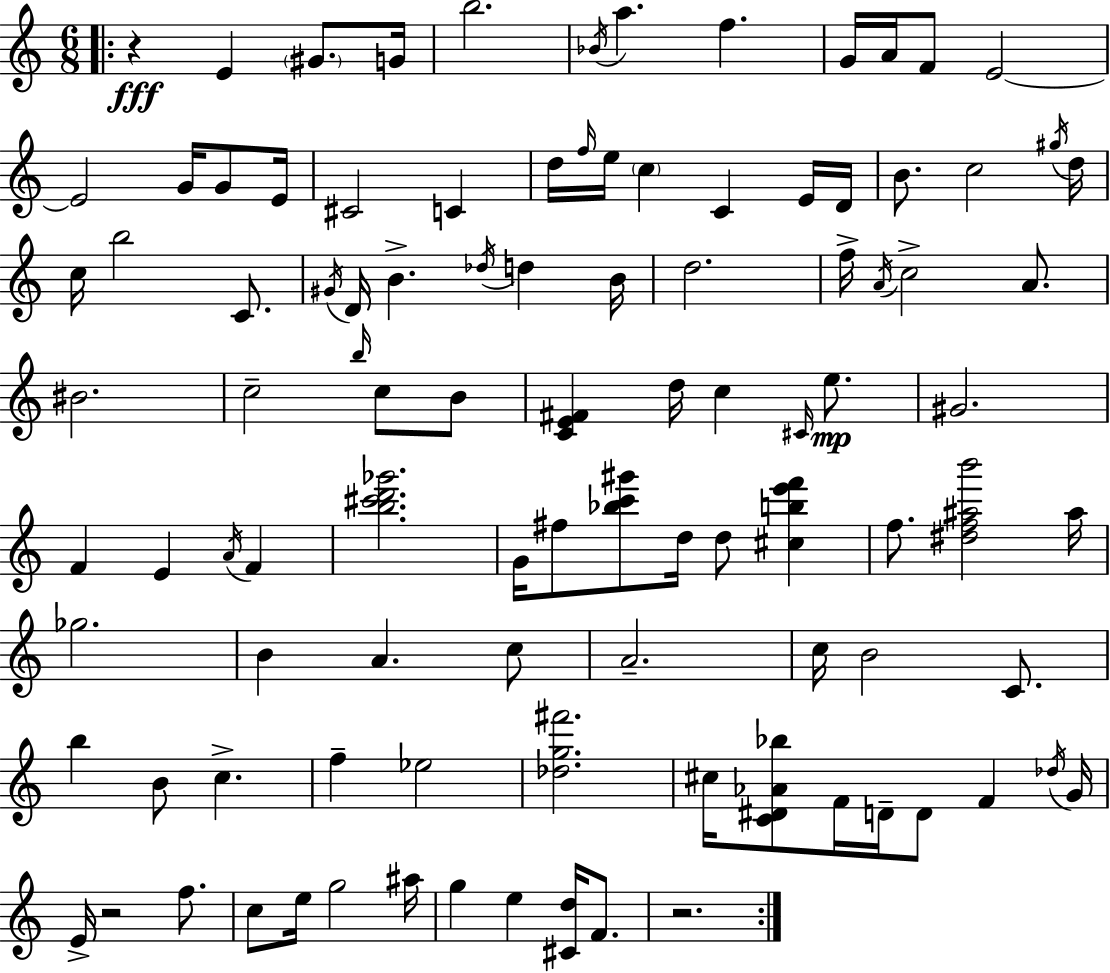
{
  \clef treble
  \numericTimeSignature
  \time 6/8
  \key c \major
  \repeat volta 2 { \bar ".|:" r4\fff e'4 \parenthesize gis'8. g'16 | b''2. | \acciaccatura { bes'16 } a''4. f''4. | g'16 a'16 f'8 e'2~ | \break e'2 g'16 g'8 e'16 | cis'2 c'4 | d''16 \grace { f''16 } e''16 \parenthesize c''4 c'4 e'16 d'16 | b'8. c''2 \acciaccatura { gis''16 } d''16 | \break c''16 b''2 c'8. | \acciaccatura { gis'16 } d'16 b'4.-> \acciaccatura { des''16 } d''4 b'16 | d''2. | f''16-> \acciaccatura { a'16 } c''2-> a'8. | \break bis'2. | c''2-- \grace { b''16 } c''8 b'8 | <c' e' fis'>4 d''16 c''4 \grace { cis'16 }\mp e''8. | gis'2. | \break f'4 e'4 \acciaccatura { a'16 } f'4 | <b'' cis''' d''' ges'''>2. | g'16 fis''8 <bes'' c''' gis'''>8 d''16 d''8 <cis'' b'' e''' f'''>4 | f''8. <dis'' f'' ais'' b'''>2 ais''16 | \break ges''2. | b'4 a'4. c''8 | a'2.-- | c''16 b'2 c'8. | \break b''4 b'8 c''4.-> | f''4-- ees''2 | <des'' g'' fis'''>2. | cis''16 <c' dis' aes' bes''>8 f'16 d'16-- d'8 f'4 \acciaccatura { des''16 } g'16 | \break e'16-> r2 f''8. | c''8 e''16 g''2 ais''16 | g''4 e''4 <cis' d''>16 f'8. | r2. | \break }
}